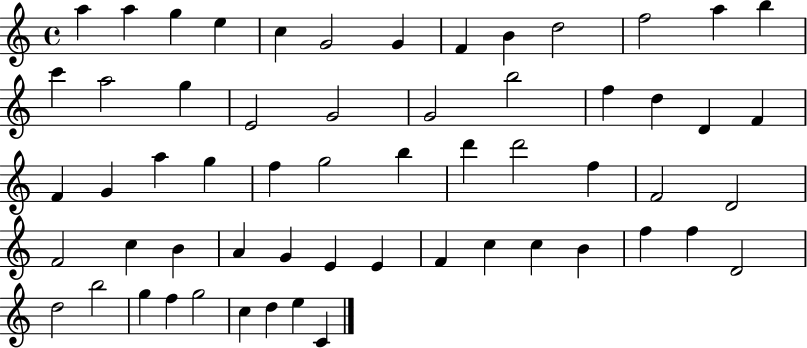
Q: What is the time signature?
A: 4/4